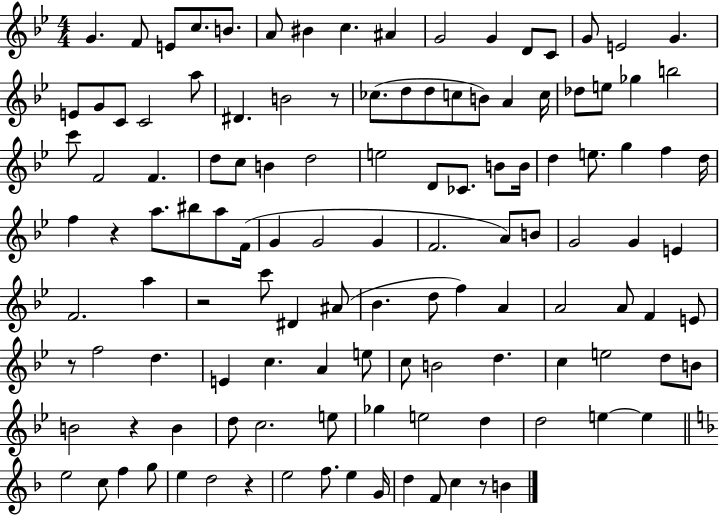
X:1
T:
M:4/4
L:1/8
K:Bb
G3 F =E c3/2 =B3/2 | A ^B2 c3 ^A2 | G4 G2 D C | G =E4 G3 |
=E G C C4 a | ^D3 =B4 z | (_c3/2 d d =c =B) A2 =c/2 | _d =e _g2 =b4 |
c' F4 F3 | d c =B2 d4 | =e4 D _C3/2 =B =B/2 | d2 =e3/2 g2 f2 d/2 |
f2 z2 a3/2 ^b a (F/2 | G2 G4 G2 | F6 A) =B | G4 G2 =E2 |
F6 a2 | z4 c' ^D2 (^A | B3 d f2) A2 | A4 A F2 =E |
z f4 d3 | =E2 c3 A2 =e | c =B4 d3 | c2 =e4 d =B |
=B4 z2 =B2 | d c6 =e | _g2 =e4 d2 | d4 =e2- =e2 ||
K:F
e4 c f2 g | e2 d4 z2 | e4 f3/2 e2 G/2 | d2 F c2 z =B2 |]